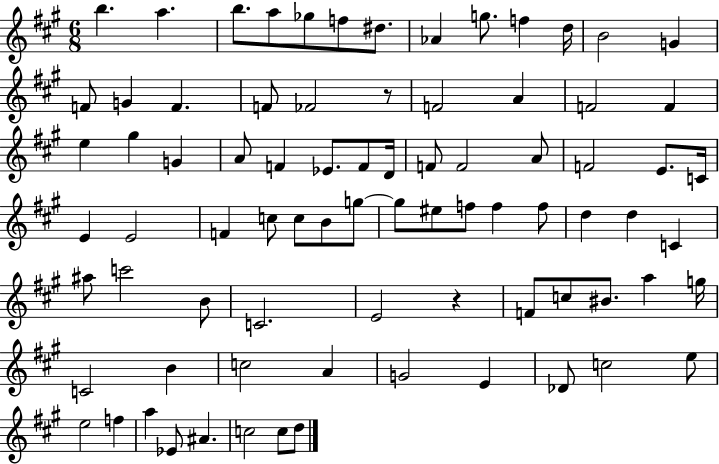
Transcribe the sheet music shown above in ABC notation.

X:1
T:
M:6/8
L:1/8
K:A
b3 a3 | b3/2 a _g =f ^d3/2 | _A2 =g3/2 =f2 d/2 | B4 =G2 |
=F =G2 =F3 | =F _F4 z | =F4 A2 | =F4 =F2 |
e2 g2 =G2 | A =F2 _E3/2 =F D/2 | =F =F4 A | =F4 E3/2 =C/2 |
E2 E4 | =F2 =c =c B =g- | =g ^e =f =f2 =f | d2 d2 =C2 |
^a =c'4 B | =C6 | E4 z2 | =F =c ^B3/2 a2 =g/2 |
=C4 B2 | =c4 A2 | =G4 E2 | _D =c4 e |
e4 =f2 | a2 _E ^A3 | =c4 =c d |]